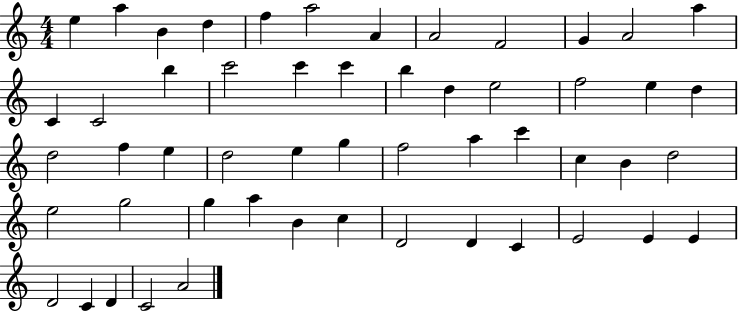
E5/q A5/q B4/q D5/q F5/q A5/h A4/q A4/h F4/h G4/q A4/h A5/q C4/q C4/h B5/q C6/h C6/q C6/q B5/q D5/q E5/h F5/h E5/q D5/q D5/h F5/q E5/q D5/h E5/q G5/q F5/h A5/q C6/q C5/q B4/q D5/h E5/h G5/h G5/q A5/q B4/q C5/q D4/h D4/q C4/q E4/h E4/q E4/q D4/h C4/q D4/q C4/h A4/h